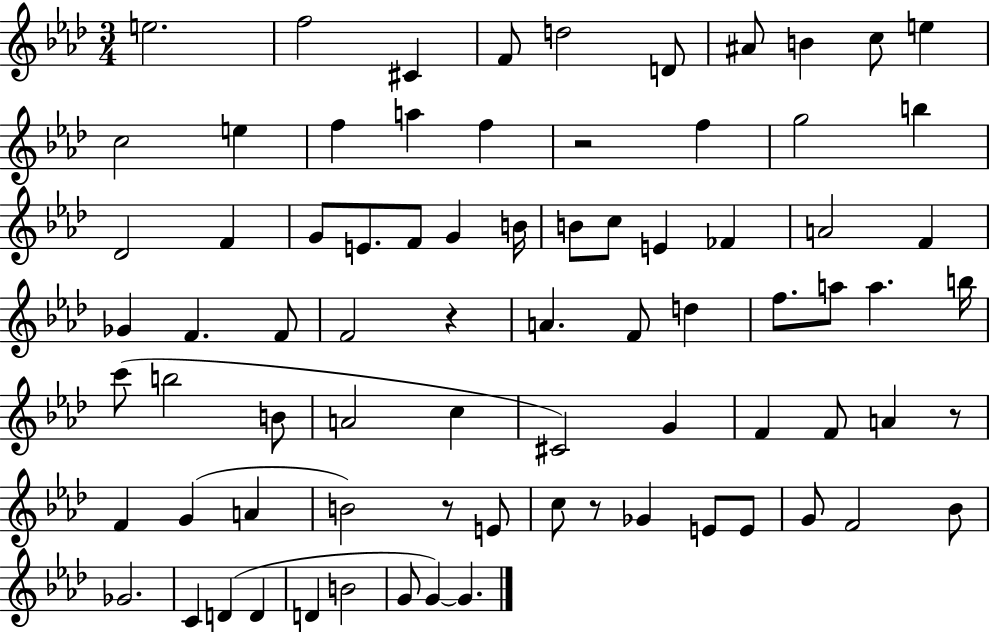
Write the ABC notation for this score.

X:1
T:
M:3/4
L:1/8
K:Ab
=e6 | f4 ^C2 | F =d4 =D | ^A =B2 c =e2 |
c4 =e2 | f2 =a2 f2 | z4 f2 | g4 =b2 |
D4 F2 | G =E3/2 F G2 =B/2 | =B c =E2 _F2 | =A4 F2 |
_G2 F3 F | F4 z2 | =A3 F =d2 | f3/2 =a =a3 =b/2 |
(c' =b4 =B | =A4 c2 | ^C4) G2 | F2 F =A2 z |
F2 (G2 =A2 | =B4) z =E | c z _G2 =E =E | G F4 B |
_G6 | C2 (=D2 =D2 | =D2 =B4 | G G2-) G3 |]